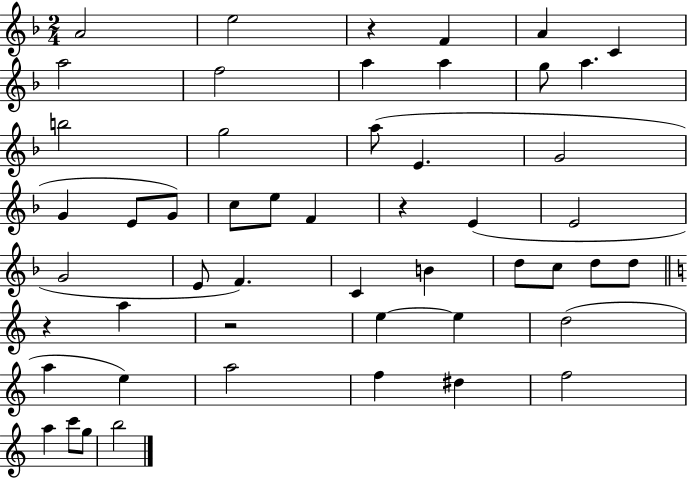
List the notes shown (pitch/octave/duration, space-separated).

A4/h E5/h R/q F4/q A4/q C4/q A5/h F5/h A5/q A5/q G5/e A5/q. B5/h G5/h A5/e E4/q. G4/h G4/q E4/e G4/e C5/e E5/e F4/q R/q E4/q E4/h G4/h E4/e F4/q. C4/q B4/q D5/e C5/e D5/e D5/e R/q A5/q R/h E5/q E5/q D5/h A5/q E5/q A5/h F5/q D#5/q F5/h A5/q C6/e G5/e B5/h